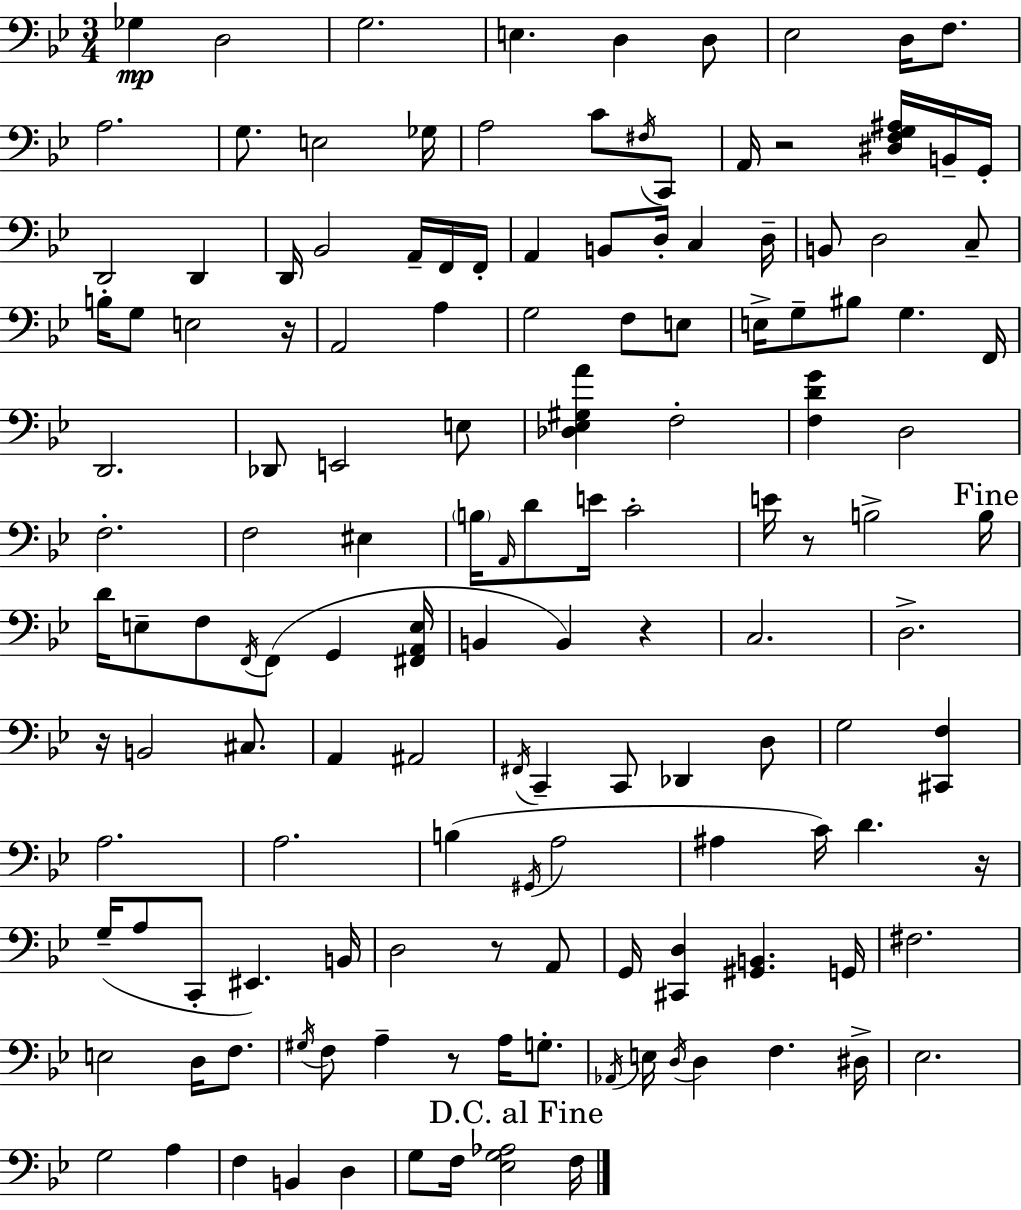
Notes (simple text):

Gb3/q D3/h G3/h. E3/q. D3/q D3/e Eb3/h D3/s F3/e. A3/h. G3/e. E3/h Gb3/s A3/h C4/e {F#3/s} C2/e A2/s R/h [D#3,F3,G3,A#3]/s B2/s G2/s D2/h D2/q D2/s Bb2/h A2/s F2/s F2/s A2/q B2/e D3/s C3/q D3/s B2/e D3/h C3/e B3/s G3/e E3/h R/s A2/h A3/q G3/h F3/e E3/e E3/s G3/e B#3/e G3/q. F2/s D2/h. Db2/e E2/h E3/e [Db3,Eb3,G#3,A4]/q F3/h [F3,D4,G4]/q D3/h F3/h. F3/h E#3/q B3/s {A2/s} D4/e E4/s C4/h E4/s R/e B3/h B3/s D4/s E3/e F3/e {F2/s} F2/e G2/q [F#2,A2,E3]/s B2/q B2/q R/q C3/h. D3/h. R/s B2/h C#3/e. A2/q A#2/h {F#2/s} C2/q C2/e Db2/q D3/e G3/h [C#2,F3]/q A3/h. A3/h. B3/q {G#2/s} A3/h A#3/q C4/s D4/q. R/s G3/s A3/e C2/e E#2/q. B2/s D3/h R/e A2/e G2/s [C#2,D3]/q [G#2,B2]/q. G2/s F#3/h. E3/h D3/s F3/e. {G#3/s} F3/e A3/q R/e A3/s G3/e. {Ab2/s} E3/s {D3/s} D3/q F3/q. D#3/s Eb3/h. G3/h A3/q F3/q B2/q D3/q G3/e F3/s [Eb3,G3,Ab3]/h F3/s